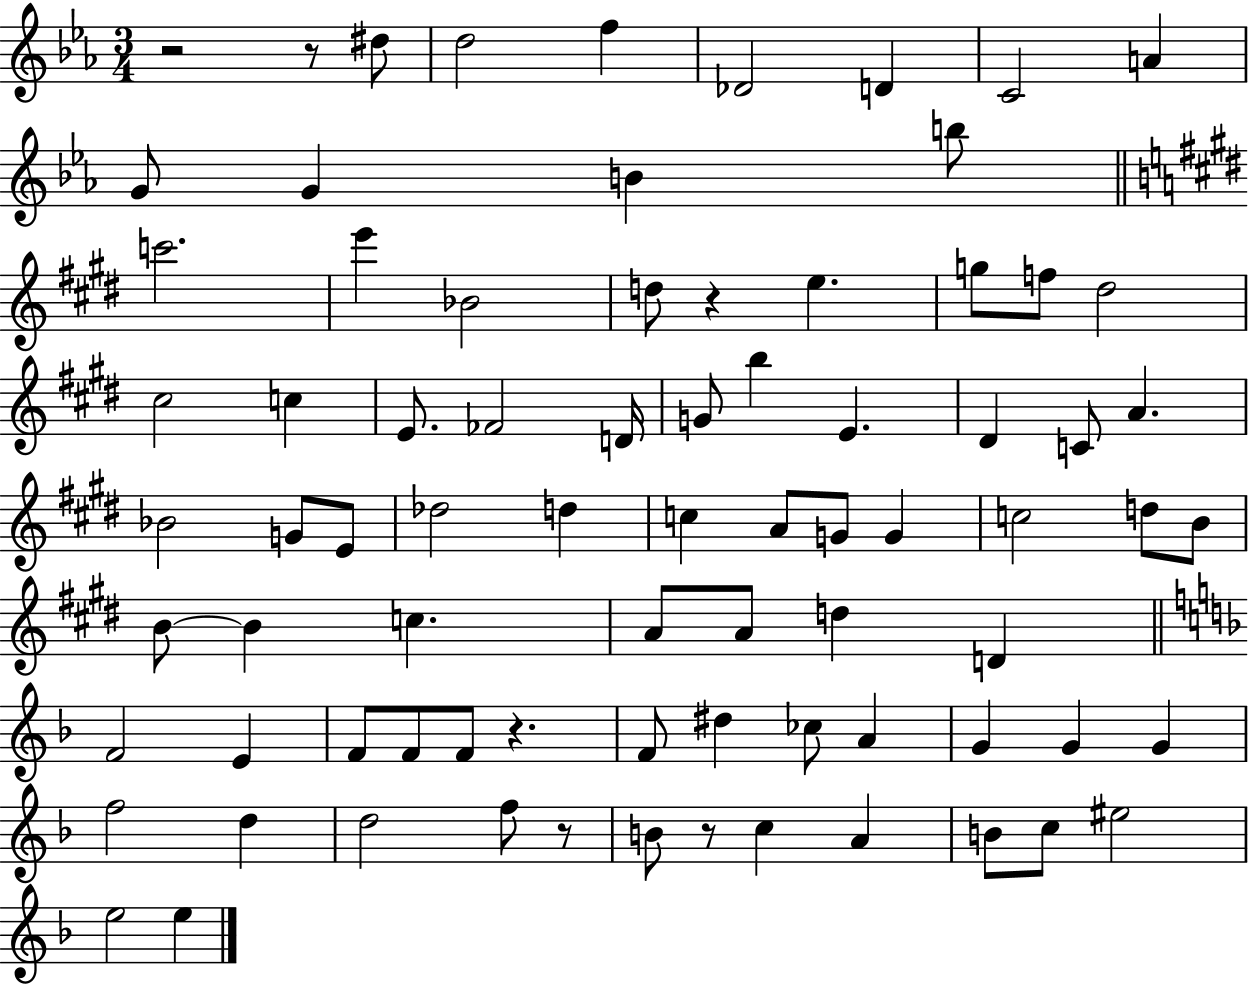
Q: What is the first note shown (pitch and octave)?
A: D#5